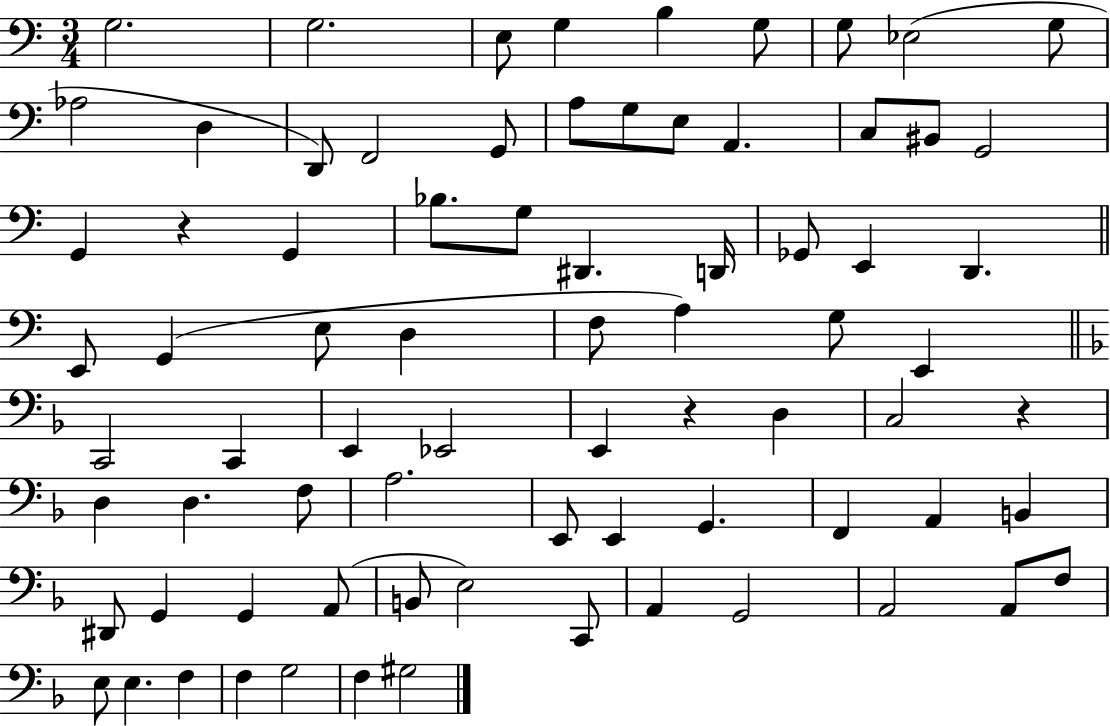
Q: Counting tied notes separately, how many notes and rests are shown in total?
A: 77